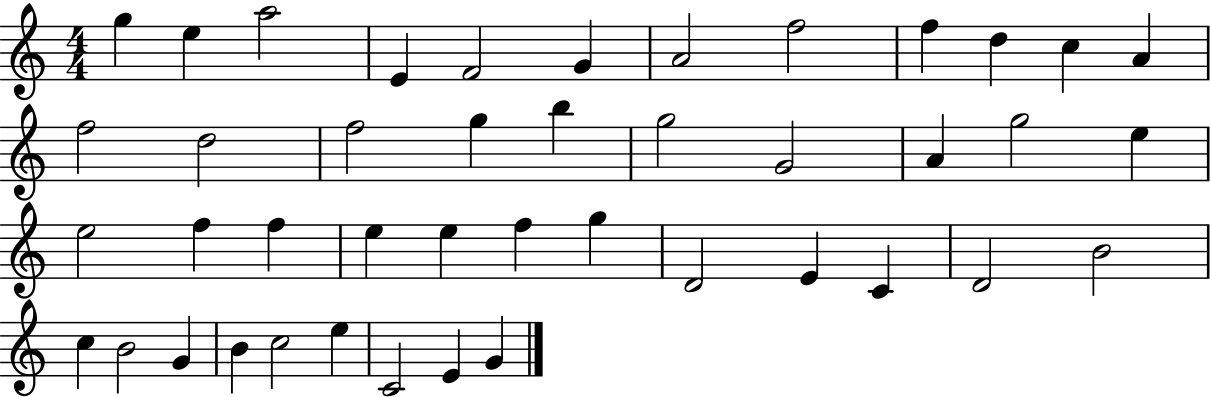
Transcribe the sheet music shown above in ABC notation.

X:1
T:
M:4/4
L:1/8
K:C
g2 e2 a4 | E2 F4 G2 | A4 f4 | f2 d2 c2 A2 |
f4 d4 | f4 g2 b2 | g4 G4 | A2 g4 e2 |
e4 f2 f2 | e2 e2 f2 g2 | D4 E2 C2 | D4 B4 |
c2 B4 G2 | B2 c4 e2 | C4 E2 G2 |]